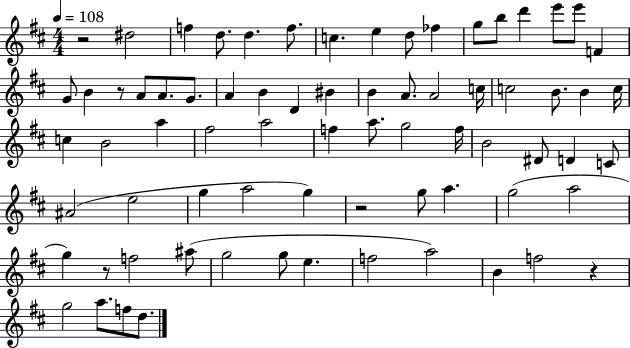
X:1
T:
M:4/4
L:1/8
Q:1/4=108
K:D
z4 ^d4 | =f2 d3/2 d3 =f3/2 | =c3 e2 d _f2 | g b d'2 e' e' =F2 |
G B2 z A A3/2 G3/2 | A2 B2 D2 ^B2 | B2 A3/2 A4 =c/2 | =c4 B3/2 B2 =c/2 |
=c2 B4 a2 | f4 a4 | =f2 a3/2 g4 =f/2 | B4 ^D =D2 =C |
(^A4 e4 | g2 a4 g2) | z4 g a3 | (g4 a4 |
g2) z =f4 (^a | g4 g e3 | =f4 a4) | B2 =f4 z2 |
g4 a3/2 =f d3/2 |]